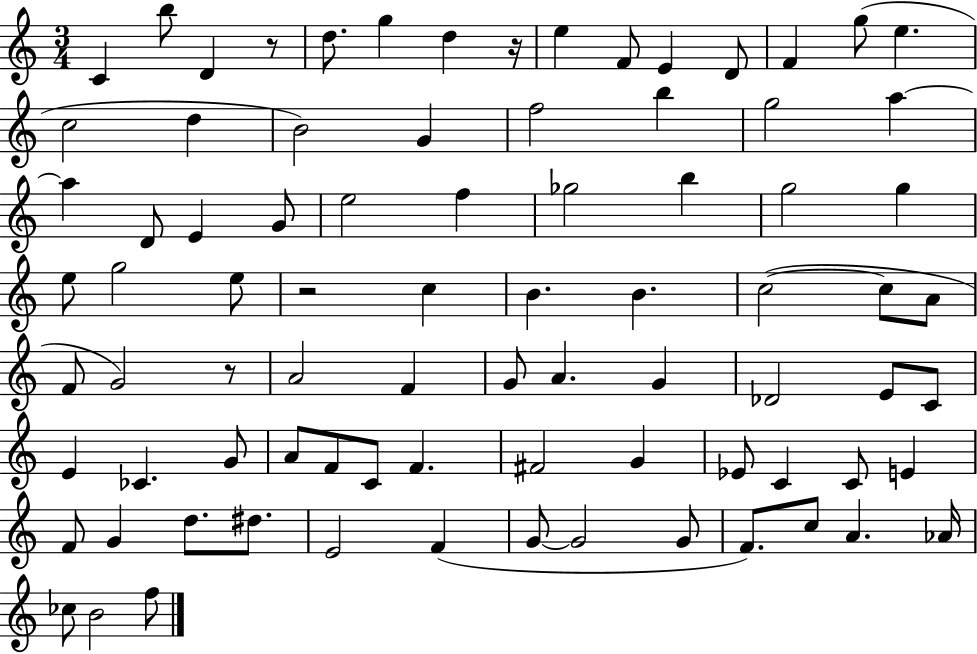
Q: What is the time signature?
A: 3/4